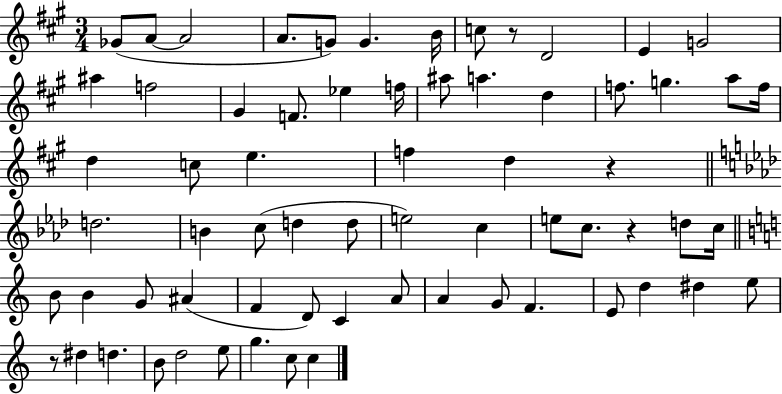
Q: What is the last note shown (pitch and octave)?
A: C5